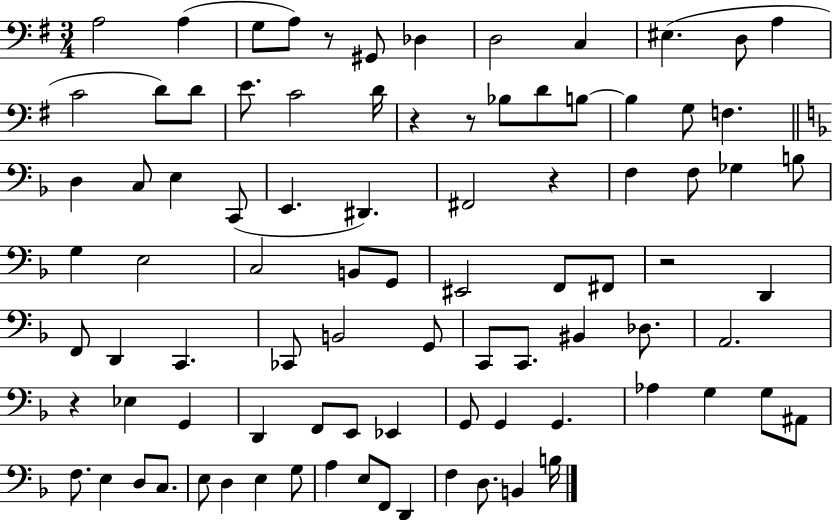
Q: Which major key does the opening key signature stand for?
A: G major